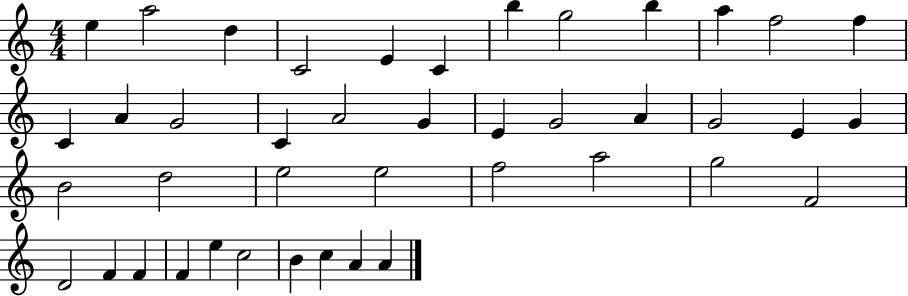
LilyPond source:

{
  \clef treble
  \numericTimeSignature
  \time 4/4
  \key c \major
  e''4 a''2 d''4 | c'2 e'4 c'4 | b''4 g''2 b''4 | a''4 f''2 f''4 | \break c'4 a'4 g'2 | c'4 a'2 g'4 | e'4 g'2 a'4 | g'2 e'4 g'4 | \break b'2 d''2 | e''2 e''2 | f''2 a''2 | g''2 f'2 | \break d'2 f'4 f'4 | f'4 e''4 c''2 | b'4 c''4 a'4 a'4 | \bar "|."
}